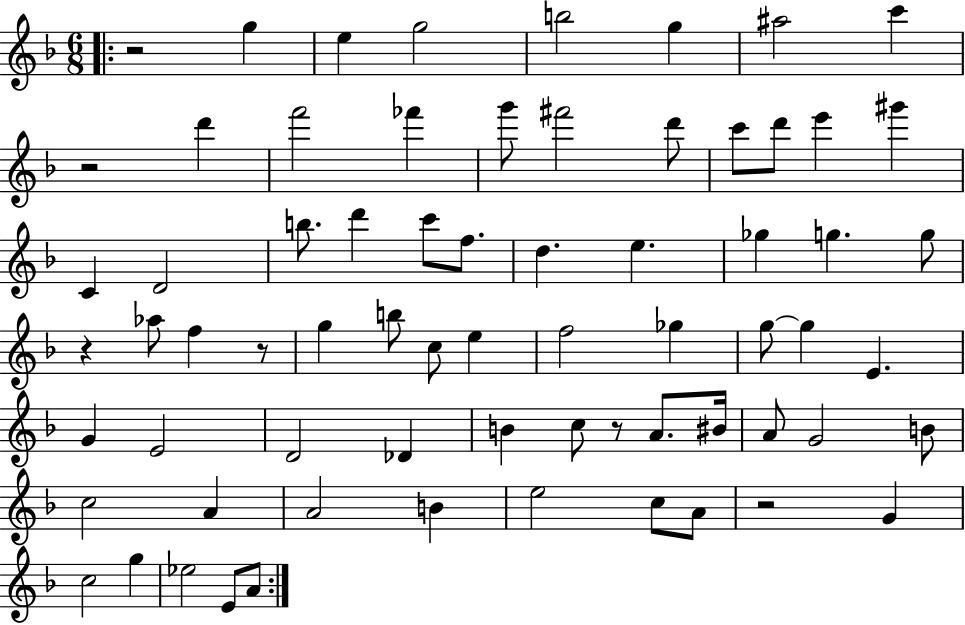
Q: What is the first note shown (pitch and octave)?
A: G5